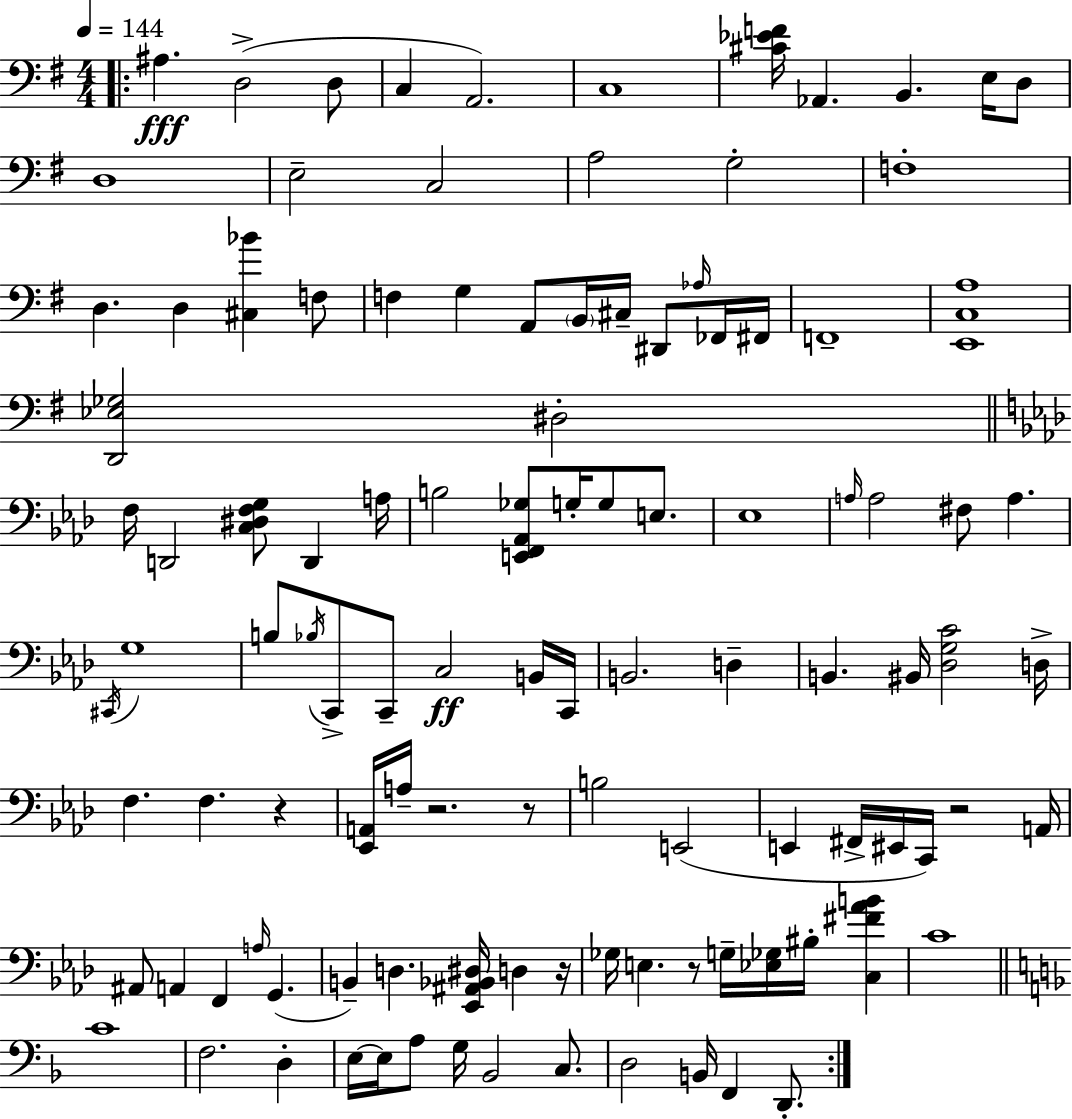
A#3/q. D3/h D3/e C3/q A2/h. C3/w [C#4,Eb4,F4]/s Ab2/q. B2/q. E3/s D3/e D3/w E3/h C3/h A3/h G3/h F3/w D3/q. D3/q [C#3,Bb4]/q F3/e F3/q G3/q A2/e B2/s C#3/s D#2/e {Ab3/s} Fb2/s F#2/s F2/w [E2,C3,A3]/w [D2,Eb3,Gb3]/h D#3/h F3/s D2/h [C3,D#3,F3,G3]/e D2/q A3/s B3/h [E2,F2,Ab2,Gb3]/e G3/s G3/e E3/e. Eb3/w {A3/s} A3/h F#3/e A3/q. {C#2/s} G3/w B3/e {Bb3/s} C2/e C2/e C3/h B2/s C2/s B2/h. D3/q B2/q. B#2/s [Db3,G3,C4]/h D3/s F3/q. F3/q. R/q [Eb2,A2]/s A3/s R/h. R/e B3/h E2/h E2/q F#2/s E#2/s C2/s R/h A2/s A#2/e A2/q F2/q {A3/s} G2/q. B2/q D3/q. [Eb2,A#2,Bb2,D#3]/s D3/q R/s Gb3/s E3/q. R/e G3/s [Eb3,Gb3]/s B#3/s [C3,F#4,Ab4,B4]/q C4/w C4/w F3/h. D3/q E3/s E3/s A3/e G3/s Bb2/h C3/e. D3/h B2/s F2/q D2/e.